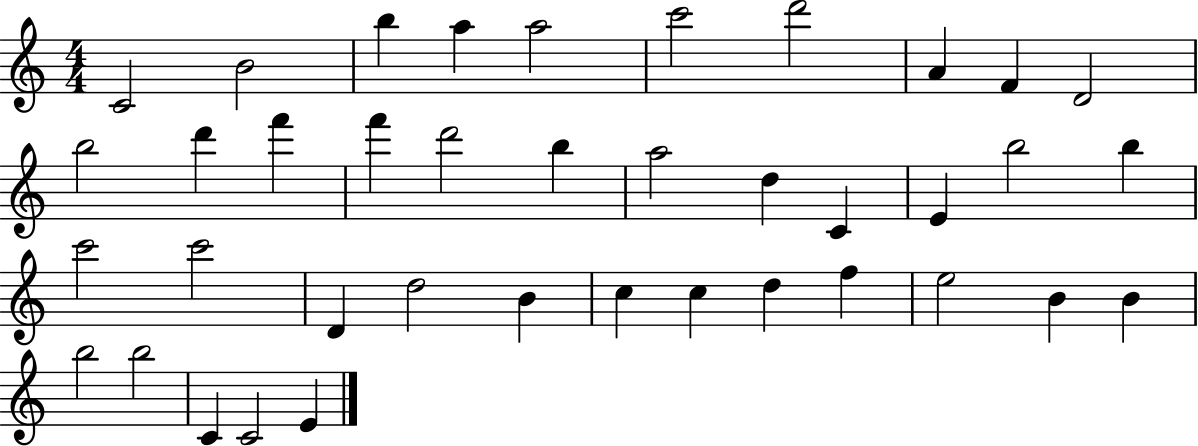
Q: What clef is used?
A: treble